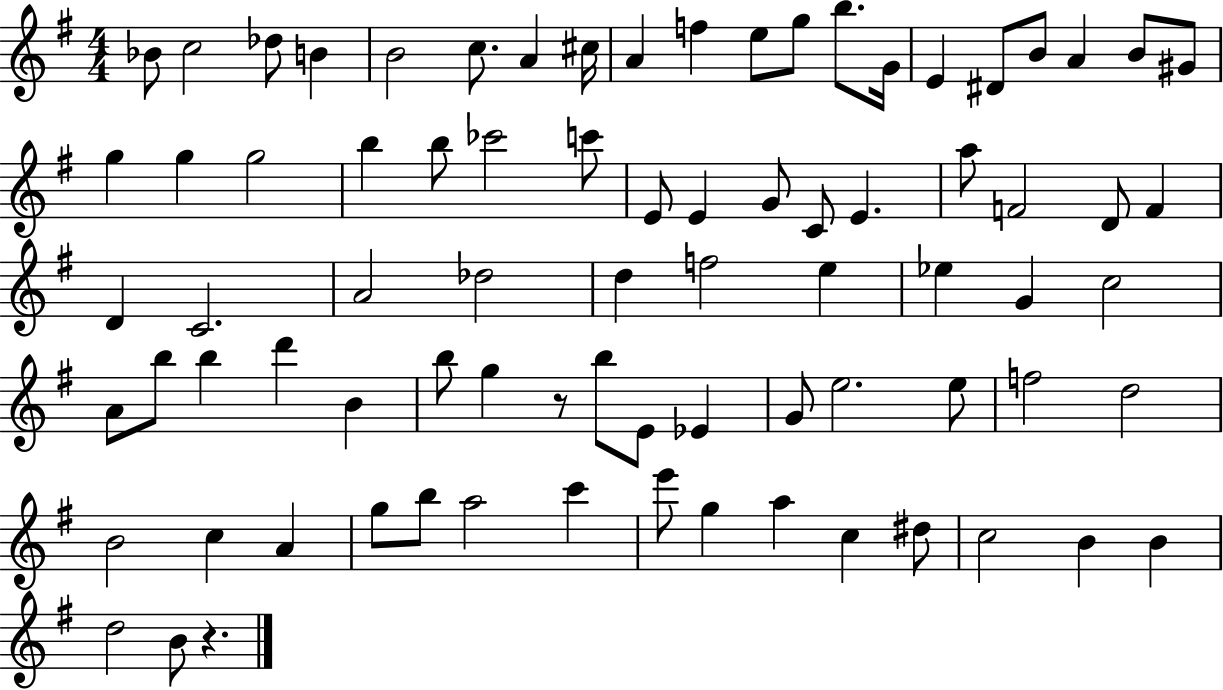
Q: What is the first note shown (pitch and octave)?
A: Bb4